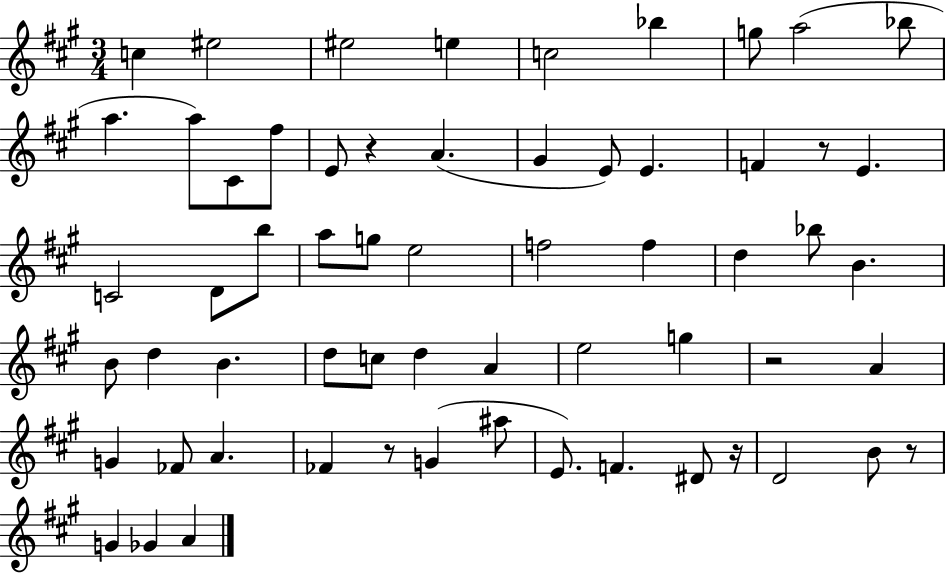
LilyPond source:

{
  \clef treble
  \numericTimeSignature
  \time 3/4
  \key a \major
  c''4 eis''2 | eis''2 e''4 | c''2 bes''4 | g''8 a''2( bes''8 | \break a''4. a''8) cis'8 fis''8 | e'8 r4 a'4.( | gis'4 e'8) e'4. | f'4 r8 e'4. | \break c'2 d'8 b''8 | a''8 g''8 e''2 | f''2 f''4 | d''4 bes''8 b'4. | \break b'8 d''4 b'4. | d''8 c''8 d''4 a'4 | e''2 g''4 | r2 a'4 | \break g'4 fes'8 a'4. | fes'4 r8 g'4( ais''8 | e'8.) f'4. dis'8 r16 | d'2 b'8 r8 | \break g'4 ges'4 a'4 | \bar "|."
}